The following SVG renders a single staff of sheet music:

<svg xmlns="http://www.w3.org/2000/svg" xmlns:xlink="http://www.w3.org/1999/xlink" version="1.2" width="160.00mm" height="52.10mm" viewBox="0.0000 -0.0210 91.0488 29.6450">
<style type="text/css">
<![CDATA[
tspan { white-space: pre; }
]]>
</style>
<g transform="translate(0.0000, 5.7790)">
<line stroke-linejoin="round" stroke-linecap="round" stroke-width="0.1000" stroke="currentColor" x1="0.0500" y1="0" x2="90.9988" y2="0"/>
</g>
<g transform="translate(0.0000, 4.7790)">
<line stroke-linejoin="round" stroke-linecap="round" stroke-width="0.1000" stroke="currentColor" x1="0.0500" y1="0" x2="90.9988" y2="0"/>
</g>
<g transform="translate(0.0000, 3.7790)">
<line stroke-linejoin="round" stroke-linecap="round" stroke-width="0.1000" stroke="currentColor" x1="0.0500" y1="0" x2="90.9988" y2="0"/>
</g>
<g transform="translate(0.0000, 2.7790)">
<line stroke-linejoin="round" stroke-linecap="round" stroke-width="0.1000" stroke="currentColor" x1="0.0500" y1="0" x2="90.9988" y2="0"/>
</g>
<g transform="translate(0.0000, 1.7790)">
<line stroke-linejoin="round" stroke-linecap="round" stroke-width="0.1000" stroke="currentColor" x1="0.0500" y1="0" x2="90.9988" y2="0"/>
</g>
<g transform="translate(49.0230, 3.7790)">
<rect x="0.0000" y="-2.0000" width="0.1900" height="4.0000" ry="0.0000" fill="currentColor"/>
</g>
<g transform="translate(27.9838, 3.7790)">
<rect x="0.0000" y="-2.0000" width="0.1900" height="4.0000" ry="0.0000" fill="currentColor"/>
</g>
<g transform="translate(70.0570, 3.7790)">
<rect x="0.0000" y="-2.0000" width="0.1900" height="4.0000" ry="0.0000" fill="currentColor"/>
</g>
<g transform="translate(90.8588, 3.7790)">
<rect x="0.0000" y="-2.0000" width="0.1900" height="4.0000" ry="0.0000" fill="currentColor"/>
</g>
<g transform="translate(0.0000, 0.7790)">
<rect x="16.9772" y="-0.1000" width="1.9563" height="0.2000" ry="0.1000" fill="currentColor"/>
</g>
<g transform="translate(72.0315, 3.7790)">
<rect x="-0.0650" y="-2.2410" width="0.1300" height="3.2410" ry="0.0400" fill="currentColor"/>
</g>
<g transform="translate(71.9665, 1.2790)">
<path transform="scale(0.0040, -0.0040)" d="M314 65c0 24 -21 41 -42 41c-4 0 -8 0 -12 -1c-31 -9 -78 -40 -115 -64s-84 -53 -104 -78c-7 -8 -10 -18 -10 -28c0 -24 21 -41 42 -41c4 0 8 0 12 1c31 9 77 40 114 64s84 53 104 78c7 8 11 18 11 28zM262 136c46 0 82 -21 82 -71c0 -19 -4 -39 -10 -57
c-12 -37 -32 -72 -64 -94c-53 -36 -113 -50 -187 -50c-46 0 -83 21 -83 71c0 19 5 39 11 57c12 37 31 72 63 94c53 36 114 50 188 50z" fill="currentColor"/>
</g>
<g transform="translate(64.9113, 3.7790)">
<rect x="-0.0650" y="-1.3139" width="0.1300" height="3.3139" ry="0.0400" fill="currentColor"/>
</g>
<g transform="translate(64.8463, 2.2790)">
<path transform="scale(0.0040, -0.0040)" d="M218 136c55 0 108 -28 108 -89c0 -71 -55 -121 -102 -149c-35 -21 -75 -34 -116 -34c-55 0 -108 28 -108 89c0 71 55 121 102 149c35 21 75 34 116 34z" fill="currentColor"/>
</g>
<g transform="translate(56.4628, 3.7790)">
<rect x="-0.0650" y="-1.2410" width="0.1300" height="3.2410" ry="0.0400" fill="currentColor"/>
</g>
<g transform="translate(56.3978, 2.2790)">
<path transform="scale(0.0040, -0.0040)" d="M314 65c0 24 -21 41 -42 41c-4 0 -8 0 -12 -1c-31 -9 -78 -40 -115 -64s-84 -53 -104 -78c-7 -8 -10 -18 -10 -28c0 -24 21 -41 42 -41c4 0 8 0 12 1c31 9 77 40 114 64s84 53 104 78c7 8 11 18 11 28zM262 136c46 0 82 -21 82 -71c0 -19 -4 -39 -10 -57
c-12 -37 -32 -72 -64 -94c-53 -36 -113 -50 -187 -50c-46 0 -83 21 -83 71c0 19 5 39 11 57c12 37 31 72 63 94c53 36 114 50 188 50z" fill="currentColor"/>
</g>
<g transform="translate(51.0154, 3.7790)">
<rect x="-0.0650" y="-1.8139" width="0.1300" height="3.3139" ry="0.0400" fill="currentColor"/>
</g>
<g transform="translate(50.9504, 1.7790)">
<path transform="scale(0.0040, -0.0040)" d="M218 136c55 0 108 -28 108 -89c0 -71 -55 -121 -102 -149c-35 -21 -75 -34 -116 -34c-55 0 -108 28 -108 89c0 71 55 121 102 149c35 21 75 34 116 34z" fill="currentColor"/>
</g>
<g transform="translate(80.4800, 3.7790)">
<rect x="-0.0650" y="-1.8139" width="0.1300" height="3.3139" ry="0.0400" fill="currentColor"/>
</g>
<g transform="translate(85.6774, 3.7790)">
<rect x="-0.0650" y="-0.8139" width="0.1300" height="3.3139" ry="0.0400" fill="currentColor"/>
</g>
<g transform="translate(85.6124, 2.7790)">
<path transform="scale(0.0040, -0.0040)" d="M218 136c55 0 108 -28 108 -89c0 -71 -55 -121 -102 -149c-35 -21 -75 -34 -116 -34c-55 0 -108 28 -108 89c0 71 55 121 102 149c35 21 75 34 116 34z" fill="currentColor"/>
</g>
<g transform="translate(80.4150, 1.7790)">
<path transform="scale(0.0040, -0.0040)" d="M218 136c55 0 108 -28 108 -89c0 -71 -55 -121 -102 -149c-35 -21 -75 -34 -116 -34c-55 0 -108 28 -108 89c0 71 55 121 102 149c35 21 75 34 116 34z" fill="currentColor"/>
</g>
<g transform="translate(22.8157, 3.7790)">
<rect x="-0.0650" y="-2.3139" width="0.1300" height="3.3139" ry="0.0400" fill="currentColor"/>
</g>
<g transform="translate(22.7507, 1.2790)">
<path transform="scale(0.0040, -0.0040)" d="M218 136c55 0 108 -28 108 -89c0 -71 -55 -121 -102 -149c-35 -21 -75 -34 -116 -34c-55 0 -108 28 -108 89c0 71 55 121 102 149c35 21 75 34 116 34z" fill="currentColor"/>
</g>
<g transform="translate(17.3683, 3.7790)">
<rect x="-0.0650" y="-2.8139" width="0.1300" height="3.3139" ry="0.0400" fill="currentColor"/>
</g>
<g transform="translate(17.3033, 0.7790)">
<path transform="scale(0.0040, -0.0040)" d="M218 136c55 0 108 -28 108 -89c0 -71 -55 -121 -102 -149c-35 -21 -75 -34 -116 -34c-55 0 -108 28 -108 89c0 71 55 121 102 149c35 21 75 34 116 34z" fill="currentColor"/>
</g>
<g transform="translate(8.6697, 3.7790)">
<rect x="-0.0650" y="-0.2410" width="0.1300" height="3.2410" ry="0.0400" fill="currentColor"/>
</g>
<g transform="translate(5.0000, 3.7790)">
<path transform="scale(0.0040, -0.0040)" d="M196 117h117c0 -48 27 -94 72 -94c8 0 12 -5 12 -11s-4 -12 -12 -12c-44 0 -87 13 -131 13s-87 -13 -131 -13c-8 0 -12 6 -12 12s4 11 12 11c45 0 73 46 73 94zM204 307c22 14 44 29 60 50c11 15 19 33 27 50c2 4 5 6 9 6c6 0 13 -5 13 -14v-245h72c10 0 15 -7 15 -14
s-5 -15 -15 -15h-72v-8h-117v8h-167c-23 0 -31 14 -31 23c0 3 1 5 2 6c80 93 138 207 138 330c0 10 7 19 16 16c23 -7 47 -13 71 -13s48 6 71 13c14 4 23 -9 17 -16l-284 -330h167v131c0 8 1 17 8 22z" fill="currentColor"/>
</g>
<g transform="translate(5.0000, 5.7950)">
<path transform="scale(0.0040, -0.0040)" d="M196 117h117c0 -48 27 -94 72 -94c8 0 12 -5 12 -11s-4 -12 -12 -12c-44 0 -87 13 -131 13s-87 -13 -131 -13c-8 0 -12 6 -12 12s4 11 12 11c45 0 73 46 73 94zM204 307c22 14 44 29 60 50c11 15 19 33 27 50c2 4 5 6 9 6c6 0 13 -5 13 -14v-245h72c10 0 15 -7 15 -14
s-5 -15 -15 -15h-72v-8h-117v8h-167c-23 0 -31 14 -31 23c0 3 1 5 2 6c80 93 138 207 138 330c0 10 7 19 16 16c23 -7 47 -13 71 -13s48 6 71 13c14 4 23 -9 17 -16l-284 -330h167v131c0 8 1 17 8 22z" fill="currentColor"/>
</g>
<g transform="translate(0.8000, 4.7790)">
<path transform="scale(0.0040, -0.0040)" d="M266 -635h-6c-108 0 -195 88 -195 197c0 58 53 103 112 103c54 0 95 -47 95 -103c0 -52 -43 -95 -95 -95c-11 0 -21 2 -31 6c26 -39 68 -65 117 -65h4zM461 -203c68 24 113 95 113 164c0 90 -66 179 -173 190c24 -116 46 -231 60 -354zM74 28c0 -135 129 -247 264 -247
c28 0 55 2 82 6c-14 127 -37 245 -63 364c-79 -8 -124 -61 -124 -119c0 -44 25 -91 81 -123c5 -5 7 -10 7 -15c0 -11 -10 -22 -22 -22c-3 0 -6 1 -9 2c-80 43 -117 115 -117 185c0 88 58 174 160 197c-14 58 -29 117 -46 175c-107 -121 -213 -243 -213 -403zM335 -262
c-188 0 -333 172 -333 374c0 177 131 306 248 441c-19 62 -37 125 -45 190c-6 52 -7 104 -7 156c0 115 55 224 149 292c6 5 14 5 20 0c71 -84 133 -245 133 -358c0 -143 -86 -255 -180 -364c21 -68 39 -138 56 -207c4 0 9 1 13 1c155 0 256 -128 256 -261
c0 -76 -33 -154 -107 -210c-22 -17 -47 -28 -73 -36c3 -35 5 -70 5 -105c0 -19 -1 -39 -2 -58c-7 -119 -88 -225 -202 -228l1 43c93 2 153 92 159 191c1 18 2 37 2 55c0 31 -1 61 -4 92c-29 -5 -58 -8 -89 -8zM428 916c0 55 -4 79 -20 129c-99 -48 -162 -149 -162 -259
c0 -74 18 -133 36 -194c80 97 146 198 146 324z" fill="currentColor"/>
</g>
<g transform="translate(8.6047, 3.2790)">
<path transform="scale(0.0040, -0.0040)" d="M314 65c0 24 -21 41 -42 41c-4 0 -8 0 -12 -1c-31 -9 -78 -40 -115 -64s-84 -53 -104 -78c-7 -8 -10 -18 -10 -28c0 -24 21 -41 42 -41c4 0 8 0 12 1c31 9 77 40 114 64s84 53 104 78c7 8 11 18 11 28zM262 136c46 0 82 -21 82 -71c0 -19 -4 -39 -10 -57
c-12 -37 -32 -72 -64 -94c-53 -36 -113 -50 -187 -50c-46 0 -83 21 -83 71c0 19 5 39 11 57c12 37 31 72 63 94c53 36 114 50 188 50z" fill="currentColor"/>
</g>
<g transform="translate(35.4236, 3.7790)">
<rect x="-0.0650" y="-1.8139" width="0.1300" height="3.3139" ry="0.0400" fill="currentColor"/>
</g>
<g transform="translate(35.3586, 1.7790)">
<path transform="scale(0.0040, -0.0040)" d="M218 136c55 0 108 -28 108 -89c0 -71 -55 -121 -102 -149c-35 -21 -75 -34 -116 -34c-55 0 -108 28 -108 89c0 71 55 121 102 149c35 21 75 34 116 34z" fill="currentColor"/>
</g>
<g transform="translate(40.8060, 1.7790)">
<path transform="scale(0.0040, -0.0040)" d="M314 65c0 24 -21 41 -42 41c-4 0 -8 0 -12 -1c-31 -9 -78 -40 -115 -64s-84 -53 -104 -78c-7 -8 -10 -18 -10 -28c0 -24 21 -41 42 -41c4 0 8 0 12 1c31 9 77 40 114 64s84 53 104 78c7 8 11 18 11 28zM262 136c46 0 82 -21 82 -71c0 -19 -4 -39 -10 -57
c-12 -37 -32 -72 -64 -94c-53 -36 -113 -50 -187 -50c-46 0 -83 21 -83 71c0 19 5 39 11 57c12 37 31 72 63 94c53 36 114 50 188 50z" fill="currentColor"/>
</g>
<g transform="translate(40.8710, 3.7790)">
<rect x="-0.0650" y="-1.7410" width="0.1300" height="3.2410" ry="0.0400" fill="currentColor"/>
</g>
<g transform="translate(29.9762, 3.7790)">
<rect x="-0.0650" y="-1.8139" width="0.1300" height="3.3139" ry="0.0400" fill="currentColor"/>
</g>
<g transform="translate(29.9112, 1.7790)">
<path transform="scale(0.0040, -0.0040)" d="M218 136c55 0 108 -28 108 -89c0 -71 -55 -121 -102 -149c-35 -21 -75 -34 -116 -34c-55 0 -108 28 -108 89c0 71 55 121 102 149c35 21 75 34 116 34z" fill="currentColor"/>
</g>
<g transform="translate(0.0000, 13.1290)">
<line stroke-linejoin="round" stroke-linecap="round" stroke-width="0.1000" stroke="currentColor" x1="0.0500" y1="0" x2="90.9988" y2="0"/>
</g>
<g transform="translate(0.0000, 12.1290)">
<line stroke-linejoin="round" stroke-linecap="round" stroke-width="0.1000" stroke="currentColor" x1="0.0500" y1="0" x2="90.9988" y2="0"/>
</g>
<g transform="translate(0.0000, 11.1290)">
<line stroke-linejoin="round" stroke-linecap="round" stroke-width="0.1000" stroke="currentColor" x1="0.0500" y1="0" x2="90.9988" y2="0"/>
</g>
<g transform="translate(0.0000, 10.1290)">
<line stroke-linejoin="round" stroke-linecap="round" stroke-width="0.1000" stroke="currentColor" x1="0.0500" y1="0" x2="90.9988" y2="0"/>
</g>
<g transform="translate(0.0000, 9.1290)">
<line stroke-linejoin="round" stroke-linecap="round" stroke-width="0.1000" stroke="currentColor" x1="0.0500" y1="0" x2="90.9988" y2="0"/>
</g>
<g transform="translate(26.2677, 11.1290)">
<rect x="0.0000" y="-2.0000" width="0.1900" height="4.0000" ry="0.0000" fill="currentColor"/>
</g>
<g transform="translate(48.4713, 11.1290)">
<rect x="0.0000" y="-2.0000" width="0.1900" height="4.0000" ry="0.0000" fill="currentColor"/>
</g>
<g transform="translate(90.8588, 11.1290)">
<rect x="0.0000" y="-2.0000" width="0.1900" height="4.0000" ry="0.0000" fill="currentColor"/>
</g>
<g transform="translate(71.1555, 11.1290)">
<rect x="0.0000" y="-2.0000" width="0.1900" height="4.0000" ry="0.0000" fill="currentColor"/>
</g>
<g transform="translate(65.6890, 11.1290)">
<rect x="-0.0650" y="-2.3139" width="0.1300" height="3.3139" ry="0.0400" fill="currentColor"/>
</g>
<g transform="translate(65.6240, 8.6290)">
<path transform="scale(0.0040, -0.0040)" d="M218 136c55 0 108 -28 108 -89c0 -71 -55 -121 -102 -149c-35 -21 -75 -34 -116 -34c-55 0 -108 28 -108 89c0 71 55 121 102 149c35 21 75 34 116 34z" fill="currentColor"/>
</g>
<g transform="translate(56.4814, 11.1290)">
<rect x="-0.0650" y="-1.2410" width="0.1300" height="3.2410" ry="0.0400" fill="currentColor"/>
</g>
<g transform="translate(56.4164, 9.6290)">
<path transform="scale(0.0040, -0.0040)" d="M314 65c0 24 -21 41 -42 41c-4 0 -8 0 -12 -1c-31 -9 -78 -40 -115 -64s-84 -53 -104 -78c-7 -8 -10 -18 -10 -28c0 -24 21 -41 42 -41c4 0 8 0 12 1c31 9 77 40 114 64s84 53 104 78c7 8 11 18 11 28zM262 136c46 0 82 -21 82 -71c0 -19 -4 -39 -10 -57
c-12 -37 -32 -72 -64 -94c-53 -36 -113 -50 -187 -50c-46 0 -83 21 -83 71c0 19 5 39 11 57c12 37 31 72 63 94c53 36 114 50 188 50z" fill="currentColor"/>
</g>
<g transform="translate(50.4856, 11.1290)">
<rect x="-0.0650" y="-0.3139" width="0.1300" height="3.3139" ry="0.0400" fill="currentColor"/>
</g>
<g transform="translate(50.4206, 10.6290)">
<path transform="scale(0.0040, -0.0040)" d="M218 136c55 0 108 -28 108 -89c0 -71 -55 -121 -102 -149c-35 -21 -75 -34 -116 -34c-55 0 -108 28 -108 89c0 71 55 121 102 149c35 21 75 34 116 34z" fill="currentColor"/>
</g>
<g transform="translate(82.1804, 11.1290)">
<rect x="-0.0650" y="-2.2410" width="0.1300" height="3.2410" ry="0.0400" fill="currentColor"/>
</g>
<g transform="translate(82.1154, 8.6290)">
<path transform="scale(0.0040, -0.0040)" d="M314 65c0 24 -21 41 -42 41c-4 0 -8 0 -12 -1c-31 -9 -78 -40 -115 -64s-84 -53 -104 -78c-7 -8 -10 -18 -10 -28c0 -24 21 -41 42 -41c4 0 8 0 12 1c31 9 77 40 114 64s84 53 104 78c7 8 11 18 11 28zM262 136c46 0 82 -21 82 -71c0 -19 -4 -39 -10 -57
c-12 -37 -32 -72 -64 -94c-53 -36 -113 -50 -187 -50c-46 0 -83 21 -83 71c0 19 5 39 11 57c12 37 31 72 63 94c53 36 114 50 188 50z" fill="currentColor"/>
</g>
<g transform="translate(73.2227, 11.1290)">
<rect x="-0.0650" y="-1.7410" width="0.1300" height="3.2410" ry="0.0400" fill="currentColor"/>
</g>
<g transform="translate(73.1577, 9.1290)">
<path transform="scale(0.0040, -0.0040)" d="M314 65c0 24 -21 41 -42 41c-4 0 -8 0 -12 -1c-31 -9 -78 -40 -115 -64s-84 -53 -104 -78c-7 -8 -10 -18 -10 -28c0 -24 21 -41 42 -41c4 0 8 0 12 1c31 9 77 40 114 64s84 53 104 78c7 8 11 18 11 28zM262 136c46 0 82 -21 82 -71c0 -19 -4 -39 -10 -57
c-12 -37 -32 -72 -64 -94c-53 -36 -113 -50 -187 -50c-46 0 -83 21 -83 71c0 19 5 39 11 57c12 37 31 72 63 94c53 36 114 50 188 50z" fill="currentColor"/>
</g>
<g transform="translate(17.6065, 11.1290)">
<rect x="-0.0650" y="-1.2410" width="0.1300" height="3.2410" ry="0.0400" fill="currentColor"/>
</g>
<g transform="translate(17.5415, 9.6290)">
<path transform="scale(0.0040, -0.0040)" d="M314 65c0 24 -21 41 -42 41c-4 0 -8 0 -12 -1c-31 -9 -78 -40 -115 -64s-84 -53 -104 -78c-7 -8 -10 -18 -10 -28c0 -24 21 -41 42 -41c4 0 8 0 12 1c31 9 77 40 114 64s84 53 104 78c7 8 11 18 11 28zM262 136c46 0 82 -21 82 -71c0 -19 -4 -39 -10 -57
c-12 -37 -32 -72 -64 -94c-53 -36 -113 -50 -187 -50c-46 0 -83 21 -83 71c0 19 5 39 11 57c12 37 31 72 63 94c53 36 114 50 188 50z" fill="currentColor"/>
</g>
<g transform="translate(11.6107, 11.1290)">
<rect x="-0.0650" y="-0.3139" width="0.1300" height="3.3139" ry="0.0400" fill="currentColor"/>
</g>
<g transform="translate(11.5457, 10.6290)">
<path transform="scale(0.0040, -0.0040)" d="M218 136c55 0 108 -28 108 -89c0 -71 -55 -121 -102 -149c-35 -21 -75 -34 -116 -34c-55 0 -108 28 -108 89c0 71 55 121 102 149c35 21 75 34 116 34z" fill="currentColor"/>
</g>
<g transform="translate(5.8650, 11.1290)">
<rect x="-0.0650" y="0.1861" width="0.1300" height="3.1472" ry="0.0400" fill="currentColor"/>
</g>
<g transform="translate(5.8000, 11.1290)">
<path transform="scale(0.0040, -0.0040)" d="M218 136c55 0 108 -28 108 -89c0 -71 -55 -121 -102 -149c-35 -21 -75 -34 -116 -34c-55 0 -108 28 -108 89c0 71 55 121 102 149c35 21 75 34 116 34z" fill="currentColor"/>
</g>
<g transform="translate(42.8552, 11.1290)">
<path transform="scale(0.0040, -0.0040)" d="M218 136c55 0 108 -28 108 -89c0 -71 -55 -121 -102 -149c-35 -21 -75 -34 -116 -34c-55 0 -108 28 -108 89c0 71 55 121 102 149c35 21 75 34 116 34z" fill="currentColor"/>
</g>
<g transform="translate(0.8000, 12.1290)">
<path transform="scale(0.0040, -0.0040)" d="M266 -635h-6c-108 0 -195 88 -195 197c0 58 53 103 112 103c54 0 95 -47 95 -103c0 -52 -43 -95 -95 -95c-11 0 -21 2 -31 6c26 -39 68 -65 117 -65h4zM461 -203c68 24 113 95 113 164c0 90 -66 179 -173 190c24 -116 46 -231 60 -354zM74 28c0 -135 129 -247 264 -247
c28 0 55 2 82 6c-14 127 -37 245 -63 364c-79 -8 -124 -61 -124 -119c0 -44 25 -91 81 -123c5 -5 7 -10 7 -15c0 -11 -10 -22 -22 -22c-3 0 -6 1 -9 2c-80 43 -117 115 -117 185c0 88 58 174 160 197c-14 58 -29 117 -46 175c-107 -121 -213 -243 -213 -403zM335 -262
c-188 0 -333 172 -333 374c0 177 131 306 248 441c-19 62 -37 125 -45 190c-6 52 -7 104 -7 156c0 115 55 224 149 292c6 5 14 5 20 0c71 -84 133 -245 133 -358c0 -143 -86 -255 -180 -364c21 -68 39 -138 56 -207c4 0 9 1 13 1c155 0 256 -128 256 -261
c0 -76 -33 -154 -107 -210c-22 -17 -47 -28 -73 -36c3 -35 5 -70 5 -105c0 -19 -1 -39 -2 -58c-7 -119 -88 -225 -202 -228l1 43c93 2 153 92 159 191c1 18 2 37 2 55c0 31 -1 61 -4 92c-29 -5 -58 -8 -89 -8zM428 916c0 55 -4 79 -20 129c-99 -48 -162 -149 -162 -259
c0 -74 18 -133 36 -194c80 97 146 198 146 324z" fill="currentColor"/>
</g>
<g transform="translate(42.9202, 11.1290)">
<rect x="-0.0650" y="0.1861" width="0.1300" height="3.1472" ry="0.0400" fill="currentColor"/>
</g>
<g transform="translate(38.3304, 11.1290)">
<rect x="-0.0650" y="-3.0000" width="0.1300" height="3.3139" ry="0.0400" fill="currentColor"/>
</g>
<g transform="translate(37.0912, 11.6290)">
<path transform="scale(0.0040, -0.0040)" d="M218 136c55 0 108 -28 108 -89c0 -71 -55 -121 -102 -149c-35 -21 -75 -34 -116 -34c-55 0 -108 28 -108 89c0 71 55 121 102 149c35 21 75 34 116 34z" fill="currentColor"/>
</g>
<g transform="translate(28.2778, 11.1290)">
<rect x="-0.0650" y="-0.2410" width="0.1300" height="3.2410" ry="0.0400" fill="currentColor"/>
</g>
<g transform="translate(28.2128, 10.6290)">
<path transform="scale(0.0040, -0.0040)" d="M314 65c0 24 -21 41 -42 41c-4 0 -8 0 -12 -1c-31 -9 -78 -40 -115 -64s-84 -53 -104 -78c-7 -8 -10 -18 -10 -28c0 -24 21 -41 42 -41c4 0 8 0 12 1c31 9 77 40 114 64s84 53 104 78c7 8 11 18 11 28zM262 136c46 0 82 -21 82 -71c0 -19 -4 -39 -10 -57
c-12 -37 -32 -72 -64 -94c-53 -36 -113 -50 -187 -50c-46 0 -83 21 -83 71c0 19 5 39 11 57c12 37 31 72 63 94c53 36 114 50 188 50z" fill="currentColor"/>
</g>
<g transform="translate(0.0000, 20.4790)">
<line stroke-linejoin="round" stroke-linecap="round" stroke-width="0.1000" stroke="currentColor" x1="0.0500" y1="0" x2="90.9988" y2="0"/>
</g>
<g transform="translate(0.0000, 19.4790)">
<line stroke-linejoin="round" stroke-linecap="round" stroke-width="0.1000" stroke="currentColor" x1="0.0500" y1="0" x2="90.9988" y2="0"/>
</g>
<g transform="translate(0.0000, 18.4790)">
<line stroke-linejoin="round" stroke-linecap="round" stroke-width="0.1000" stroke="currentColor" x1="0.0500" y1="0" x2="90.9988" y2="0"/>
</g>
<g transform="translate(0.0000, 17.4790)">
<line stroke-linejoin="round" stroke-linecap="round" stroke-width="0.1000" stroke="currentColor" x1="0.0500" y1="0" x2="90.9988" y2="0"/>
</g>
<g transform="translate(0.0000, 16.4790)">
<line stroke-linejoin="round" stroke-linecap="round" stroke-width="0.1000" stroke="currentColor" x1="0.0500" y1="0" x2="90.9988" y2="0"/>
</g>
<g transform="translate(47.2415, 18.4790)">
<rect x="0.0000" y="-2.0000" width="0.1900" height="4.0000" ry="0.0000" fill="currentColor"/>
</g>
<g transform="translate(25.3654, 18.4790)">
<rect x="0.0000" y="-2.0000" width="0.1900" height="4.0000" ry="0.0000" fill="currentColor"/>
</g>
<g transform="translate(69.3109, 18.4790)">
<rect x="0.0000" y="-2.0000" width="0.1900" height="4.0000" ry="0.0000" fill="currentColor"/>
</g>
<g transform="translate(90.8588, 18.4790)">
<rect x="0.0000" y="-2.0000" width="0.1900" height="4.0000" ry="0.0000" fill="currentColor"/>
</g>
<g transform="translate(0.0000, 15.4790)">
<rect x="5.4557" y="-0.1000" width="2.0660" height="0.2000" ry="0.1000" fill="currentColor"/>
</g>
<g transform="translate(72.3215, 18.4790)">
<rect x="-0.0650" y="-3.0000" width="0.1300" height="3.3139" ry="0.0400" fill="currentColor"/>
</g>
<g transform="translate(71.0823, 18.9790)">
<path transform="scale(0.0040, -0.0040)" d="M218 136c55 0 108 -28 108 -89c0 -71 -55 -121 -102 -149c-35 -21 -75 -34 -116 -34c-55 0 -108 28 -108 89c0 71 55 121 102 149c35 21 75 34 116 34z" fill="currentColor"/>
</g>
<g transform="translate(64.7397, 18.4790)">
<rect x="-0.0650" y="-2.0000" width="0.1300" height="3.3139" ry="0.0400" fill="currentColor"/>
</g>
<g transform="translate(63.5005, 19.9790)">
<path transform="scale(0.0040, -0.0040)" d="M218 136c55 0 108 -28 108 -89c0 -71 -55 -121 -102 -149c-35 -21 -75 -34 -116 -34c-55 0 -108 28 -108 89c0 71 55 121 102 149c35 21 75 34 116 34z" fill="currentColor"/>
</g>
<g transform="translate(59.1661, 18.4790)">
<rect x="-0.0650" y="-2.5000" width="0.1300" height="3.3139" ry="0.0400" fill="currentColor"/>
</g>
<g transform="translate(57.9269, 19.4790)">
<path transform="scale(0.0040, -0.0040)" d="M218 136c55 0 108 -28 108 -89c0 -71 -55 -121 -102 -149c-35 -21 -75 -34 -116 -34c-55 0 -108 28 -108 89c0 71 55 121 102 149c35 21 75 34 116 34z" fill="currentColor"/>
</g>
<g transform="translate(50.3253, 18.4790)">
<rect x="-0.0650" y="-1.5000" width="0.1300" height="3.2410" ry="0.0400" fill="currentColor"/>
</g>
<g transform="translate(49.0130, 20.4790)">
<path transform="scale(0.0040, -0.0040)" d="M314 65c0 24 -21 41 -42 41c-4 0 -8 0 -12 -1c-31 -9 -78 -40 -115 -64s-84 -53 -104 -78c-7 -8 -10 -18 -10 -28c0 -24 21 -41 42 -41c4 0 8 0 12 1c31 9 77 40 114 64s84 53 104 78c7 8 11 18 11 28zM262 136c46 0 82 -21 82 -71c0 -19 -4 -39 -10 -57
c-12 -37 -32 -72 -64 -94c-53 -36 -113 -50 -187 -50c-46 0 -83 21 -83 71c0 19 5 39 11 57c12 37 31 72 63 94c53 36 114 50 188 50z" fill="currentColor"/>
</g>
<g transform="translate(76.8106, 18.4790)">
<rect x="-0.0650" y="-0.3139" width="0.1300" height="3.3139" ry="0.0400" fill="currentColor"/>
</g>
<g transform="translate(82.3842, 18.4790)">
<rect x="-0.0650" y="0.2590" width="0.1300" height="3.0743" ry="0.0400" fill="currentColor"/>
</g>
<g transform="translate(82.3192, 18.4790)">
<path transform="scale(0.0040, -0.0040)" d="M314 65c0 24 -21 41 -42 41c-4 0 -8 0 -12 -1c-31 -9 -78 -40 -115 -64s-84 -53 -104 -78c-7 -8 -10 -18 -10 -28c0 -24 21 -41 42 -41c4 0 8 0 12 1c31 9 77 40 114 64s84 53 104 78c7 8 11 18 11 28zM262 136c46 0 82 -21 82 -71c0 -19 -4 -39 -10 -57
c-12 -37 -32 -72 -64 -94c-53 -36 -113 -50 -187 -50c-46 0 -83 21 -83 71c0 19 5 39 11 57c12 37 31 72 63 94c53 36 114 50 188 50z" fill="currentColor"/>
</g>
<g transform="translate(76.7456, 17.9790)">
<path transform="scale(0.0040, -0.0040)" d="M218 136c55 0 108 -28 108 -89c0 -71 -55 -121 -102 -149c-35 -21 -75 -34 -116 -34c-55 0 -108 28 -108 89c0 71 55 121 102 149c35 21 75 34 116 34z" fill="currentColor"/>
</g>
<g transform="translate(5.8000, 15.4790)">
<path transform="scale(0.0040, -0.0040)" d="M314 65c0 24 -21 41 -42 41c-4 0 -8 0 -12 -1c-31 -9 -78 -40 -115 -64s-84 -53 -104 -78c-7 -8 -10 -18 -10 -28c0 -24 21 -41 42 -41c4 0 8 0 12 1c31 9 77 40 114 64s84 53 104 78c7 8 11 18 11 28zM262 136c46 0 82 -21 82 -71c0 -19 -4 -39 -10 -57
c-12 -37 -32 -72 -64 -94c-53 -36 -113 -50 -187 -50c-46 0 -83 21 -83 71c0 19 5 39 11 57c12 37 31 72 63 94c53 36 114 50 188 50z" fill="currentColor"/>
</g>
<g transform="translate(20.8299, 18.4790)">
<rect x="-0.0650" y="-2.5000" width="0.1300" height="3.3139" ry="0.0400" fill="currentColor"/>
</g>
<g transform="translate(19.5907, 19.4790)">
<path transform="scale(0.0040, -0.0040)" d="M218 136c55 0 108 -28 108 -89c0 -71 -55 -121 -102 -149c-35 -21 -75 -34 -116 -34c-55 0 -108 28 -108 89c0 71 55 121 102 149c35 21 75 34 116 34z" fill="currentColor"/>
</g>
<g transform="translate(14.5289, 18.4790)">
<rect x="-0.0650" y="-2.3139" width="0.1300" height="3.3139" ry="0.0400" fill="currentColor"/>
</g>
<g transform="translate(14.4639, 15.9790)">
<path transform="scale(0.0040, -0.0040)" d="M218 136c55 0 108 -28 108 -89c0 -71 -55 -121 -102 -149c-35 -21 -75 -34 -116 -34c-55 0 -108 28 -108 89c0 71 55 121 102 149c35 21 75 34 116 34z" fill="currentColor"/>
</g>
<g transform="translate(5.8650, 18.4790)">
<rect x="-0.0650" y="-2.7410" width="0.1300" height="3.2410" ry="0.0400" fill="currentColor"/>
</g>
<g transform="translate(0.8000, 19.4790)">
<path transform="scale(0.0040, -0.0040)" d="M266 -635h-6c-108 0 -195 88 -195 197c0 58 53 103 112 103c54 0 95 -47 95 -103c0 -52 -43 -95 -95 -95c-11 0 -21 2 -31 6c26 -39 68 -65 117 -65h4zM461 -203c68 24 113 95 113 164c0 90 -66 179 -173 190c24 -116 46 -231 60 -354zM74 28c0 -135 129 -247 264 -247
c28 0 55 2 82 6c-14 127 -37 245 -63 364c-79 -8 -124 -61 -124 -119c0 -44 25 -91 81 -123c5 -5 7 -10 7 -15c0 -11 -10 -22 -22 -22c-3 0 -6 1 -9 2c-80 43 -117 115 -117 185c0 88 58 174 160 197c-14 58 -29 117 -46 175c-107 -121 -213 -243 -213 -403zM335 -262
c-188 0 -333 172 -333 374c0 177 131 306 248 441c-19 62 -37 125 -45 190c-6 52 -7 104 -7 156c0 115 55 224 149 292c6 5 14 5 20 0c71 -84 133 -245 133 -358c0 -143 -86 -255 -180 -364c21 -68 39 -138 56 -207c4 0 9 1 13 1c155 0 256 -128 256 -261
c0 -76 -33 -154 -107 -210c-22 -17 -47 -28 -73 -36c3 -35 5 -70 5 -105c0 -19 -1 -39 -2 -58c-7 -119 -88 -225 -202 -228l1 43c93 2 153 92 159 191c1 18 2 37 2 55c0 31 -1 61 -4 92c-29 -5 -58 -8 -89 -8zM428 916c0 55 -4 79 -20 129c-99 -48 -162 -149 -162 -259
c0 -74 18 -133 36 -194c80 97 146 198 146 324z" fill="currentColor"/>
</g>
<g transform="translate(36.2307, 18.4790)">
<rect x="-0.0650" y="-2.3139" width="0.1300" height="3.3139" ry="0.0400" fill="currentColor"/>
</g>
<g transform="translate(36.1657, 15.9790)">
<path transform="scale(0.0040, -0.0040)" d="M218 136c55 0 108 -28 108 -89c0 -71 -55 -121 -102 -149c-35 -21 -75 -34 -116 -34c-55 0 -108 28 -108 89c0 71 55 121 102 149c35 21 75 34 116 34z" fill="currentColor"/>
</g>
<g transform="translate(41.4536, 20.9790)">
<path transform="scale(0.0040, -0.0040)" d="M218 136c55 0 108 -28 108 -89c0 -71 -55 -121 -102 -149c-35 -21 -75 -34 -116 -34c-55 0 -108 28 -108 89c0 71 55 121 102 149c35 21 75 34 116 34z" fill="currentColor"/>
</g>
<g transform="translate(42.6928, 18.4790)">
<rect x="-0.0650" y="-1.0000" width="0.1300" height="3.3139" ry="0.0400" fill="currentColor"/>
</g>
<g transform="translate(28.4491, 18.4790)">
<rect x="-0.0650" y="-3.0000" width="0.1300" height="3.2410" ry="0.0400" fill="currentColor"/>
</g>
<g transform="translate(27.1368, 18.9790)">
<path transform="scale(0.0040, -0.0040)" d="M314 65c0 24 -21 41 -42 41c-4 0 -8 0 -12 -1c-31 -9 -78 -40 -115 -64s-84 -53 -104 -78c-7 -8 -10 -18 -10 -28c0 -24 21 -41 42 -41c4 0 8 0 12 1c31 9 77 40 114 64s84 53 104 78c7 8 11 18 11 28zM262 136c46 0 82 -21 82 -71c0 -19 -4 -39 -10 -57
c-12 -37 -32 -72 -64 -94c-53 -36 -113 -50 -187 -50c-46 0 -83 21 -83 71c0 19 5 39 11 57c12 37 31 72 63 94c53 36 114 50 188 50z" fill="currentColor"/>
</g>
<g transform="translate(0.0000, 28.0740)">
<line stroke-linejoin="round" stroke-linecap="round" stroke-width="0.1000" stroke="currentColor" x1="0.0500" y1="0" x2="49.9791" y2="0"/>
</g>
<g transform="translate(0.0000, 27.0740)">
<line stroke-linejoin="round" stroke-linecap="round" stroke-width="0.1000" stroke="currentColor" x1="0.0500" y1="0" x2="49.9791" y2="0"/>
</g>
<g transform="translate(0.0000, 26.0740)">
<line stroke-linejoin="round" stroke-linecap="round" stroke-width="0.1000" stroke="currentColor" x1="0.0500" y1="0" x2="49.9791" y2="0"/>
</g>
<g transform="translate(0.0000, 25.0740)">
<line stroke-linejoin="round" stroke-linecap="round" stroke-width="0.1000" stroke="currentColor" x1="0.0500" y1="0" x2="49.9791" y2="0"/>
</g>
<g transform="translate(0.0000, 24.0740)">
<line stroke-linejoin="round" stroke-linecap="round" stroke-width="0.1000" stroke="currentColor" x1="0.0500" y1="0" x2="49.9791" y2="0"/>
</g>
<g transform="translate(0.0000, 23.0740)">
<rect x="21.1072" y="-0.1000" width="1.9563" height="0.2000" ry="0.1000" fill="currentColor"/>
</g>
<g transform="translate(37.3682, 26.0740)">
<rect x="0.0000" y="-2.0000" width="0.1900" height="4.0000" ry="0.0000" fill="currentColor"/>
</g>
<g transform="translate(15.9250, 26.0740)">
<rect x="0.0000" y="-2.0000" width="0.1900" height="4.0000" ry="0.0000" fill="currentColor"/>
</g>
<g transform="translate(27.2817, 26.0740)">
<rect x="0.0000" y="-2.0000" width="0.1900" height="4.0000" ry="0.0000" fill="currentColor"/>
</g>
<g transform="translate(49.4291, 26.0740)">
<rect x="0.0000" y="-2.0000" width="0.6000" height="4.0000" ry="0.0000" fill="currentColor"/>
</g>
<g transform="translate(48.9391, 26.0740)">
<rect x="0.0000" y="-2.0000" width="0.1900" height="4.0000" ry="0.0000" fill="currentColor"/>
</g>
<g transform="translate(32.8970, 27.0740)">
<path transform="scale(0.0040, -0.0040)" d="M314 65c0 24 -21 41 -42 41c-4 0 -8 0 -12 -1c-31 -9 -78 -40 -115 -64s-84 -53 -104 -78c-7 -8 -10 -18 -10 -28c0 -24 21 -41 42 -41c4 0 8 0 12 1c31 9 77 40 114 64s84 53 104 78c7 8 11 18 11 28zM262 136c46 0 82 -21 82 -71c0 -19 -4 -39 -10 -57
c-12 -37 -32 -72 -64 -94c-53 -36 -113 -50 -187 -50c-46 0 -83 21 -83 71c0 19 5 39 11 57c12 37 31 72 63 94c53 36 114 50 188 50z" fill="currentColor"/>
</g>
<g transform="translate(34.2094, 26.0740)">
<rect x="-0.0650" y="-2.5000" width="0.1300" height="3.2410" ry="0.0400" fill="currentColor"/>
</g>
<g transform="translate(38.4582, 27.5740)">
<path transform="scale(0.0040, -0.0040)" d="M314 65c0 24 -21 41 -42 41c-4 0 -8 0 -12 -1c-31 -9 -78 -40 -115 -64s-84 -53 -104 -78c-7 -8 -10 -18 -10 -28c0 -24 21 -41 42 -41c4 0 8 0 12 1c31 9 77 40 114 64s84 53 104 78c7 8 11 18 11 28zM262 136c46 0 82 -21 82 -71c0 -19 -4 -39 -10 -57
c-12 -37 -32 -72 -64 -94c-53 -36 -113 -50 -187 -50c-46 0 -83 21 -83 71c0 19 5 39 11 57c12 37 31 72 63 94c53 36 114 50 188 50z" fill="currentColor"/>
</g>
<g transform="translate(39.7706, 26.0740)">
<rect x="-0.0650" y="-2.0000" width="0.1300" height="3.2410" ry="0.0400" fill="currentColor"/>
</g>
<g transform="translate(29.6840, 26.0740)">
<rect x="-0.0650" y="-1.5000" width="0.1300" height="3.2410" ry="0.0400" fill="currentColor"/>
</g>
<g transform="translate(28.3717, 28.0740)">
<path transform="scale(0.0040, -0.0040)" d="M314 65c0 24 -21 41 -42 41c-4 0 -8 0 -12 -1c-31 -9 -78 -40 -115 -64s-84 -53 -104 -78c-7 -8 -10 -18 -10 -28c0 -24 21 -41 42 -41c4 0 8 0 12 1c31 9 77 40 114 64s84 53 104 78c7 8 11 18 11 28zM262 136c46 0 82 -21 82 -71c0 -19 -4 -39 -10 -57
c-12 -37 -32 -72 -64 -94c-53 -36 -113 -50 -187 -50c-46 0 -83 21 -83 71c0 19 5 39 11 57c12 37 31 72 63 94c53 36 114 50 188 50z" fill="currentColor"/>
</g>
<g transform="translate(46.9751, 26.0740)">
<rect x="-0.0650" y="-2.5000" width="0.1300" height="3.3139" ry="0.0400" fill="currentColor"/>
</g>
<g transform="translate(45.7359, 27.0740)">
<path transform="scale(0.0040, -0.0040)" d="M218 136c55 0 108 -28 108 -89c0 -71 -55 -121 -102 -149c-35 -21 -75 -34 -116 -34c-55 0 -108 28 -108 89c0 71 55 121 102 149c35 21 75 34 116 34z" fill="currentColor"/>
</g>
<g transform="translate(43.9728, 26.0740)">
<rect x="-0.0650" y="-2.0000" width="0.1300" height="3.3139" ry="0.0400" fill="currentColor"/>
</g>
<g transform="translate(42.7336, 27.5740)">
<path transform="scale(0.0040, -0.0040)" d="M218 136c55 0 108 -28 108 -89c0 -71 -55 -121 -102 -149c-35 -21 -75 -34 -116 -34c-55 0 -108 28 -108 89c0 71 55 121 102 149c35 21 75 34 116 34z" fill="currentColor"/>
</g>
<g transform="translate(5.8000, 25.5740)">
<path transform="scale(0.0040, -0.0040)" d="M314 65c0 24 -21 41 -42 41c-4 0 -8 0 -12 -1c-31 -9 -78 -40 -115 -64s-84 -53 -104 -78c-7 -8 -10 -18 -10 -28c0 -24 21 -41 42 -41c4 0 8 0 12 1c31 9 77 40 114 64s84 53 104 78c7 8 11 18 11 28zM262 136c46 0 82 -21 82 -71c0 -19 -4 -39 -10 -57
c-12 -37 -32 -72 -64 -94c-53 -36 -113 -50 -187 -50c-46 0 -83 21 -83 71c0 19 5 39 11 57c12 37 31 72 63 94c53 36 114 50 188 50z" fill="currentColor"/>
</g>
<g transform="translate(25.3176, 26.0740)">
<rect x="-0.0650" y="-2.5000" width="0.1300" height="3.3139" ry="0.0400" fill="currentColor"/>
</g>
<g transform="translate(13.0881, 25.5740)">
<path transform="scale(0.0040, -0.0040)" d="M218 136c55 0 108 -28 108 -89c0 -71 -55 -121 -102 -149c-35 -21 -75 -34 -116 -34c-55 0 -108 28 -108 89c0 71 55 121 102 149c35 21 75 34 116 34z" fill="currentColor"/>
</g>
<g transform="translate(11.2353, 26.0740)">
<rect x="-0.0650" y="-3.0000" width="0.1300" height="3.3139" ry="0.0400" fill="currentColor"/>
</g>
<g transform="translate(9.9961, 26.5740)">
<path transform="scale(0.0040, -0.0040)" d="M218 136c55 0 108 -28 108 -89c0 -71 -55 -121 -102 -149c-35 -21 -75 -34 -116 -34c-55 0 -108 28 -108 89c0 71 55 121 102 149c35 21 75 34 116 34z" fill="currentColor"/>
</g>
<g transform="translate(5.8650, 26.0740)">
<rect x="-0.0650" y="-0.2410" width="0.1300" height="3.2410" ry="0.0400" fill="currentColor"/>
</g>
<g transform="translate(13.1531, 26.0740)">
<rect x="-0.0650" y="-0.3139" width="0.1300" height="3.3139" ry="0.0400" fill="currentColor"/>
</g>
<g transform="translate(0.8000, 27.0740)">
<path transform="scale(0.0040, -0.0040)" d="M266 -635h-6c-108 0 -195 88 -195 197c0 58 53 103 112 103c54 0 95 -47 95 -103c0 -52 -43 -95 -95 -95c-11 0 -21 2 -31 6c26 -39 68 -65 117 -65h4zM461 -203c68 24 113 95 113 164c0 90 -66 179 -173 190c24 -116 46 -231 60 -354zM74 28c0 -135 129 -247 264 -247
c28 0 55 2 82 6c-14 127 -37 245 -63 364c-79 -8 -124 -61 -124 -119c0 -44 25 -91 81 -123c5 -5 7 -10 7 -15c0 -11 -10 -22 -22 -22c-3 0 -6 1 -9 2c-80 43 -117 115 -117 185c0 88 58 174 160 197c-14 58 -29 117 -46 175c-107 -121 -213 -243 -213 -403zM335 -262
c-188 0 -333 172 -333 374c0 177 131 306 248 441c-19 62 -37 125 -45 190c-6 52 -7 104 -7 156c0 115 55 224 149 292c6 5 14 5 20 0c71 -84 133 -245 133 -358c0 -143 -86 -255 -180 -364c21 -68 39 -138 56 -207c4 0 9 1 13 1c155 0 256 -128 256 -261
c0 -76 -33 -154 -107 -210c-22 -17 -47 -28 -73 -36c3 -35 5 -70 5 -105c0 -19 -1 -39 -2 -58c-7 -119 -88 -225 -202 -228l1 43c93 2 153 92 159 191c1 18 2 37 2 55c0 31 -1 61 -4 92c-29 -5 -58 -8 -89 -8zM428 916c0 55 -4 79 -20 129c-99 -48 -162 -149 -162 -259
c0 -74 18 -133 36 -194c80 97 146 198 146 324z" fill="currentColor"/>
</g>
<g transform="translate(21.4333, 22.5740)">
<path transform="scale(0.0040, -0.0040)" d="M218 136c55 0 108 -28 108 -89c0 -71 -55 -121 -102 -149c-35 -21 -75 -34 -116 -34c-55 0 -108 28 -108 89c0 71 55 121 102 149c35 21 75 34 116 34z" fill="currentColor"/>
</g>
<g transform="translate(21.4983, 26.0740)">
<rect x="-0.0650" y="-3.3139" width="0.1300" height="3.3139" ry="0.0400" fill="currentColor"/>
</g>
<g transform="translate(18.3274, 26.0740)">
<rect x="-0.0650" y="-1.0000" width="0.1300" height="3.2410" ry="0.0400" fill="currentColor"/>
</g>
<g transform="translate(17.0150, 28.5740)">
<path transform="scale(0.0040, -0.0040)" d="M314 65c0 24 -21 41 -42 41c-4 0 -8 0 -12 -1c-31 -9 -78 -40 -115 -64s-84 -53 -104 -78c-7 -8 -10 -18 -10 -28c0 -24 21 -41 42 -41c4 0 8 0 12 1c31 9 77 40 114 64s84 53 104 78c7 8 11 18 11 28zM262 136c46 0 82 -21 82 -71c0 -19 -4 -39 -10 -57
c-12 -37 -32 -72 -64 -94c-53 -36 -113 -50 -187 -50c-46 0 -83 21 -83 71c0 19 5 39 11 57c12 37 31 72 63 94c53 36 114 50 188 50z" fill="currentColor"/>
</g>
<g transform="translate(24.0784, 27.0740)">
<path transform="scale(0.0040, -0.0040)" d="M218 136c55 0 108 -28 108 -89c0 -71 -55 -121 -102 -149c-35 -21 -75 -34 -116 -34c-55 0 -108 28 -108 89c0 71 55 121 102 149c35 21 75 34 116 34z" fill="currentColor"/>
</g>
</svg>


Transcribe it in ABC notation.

X:1
T:
M:4/4
L:1/8
K:C
c4 a2 g2 | f2 f2 f4 | f2 e4 e2 | g4 f2 d2 |
B2 c2 e4 | c4 A2 B2 | c2 e4 g2 | f4 g4 |
a4 g2 G2 | A4 g2 D2 | E4 G2 F2 | A2 c2 B4 |
c4 A2 c2 | D4 b2 G2 | E4 G4 | F4 F2 G2 |]